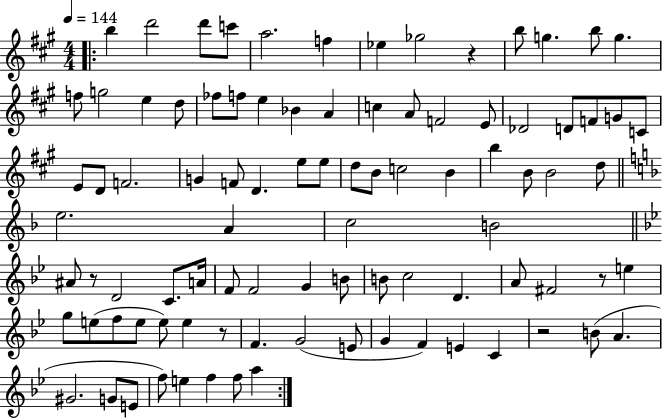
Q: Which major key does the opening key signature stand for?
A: A major